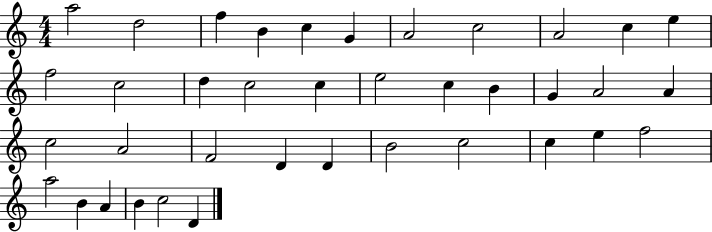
{
  \clef treble
  \numericTimeSignature
  \time 4/4
  \key c \major
  a''2 d''2 | f''4 b'4 c''4 g'4 | a'2 c''2 | a'2 c''4 e''4 | \break f''2 c''2 | d''4 c''2 c''4 | e''2 c''4 b'4 | g'4 a'2 a'4 | \break c''2 a'2 | f'2 d'4 d'4 | b'2 c''2 | c''4 e''4 f''2 | \break a''2 b'4 a'4 | b'4 c''2 d'4 | \bar "|."
}